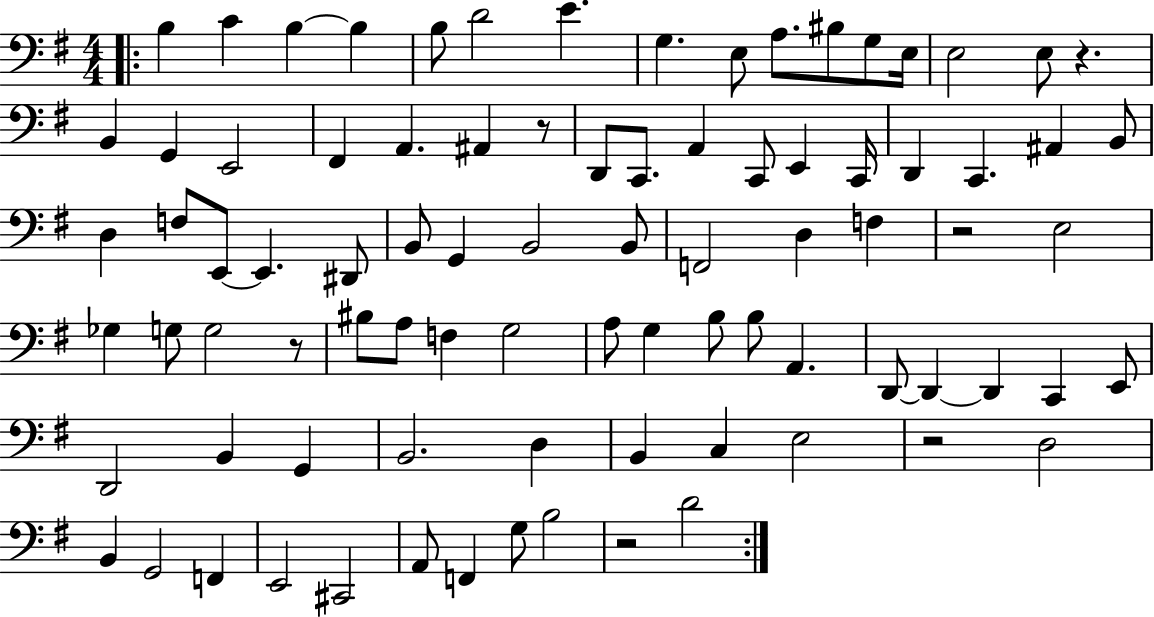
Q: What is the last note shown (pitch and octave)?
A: D4